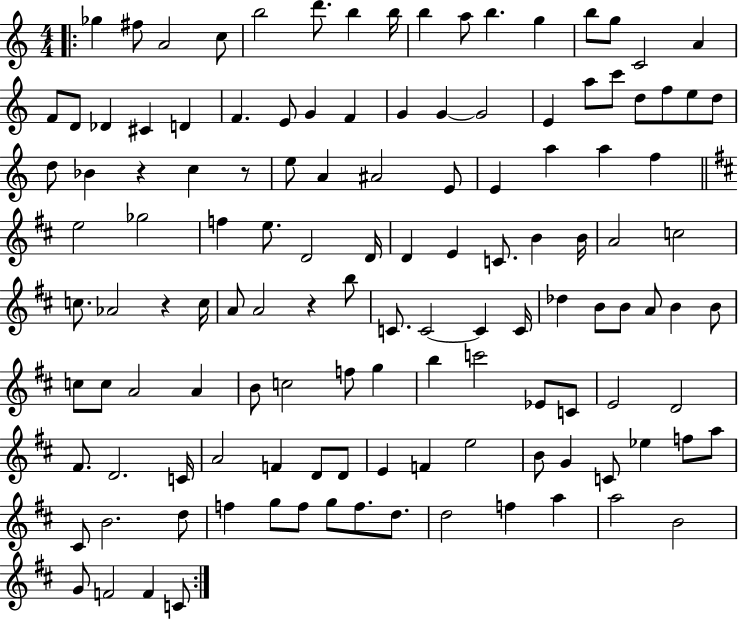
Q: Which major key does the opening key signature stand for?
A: C major